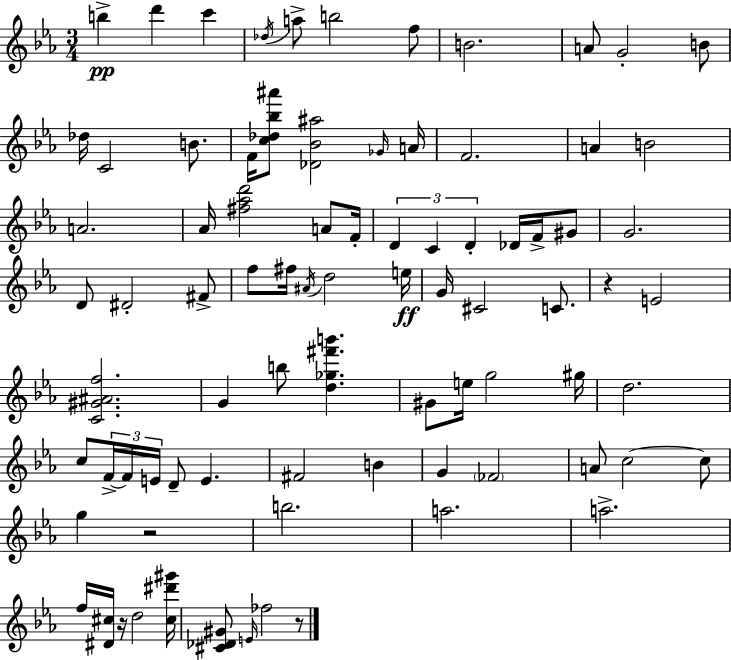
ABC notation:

X:1
T:
M:3/4
L:1/8
K:Eb
!pp!!accent!=b2 d'2 c'2 | {/_d/2} !accent!=a =b4 f | =B6 | =A .G4 =B |
_d/2 C4 =B3/2 | F/2 [c_db^a'] [_DB^a]4 {_G/2} =A/2 | F6 | =A2 =B4 |
=A6 | A/2 [^fad']4 =A .=F/2 | (3D2 C2 .D2 _D/2 !accent!F/2 ^G | G6 |
D .^D4 !accent!^F | f ^f/2 {/^A/2} d4 !ff!=e/2 | G/2 ^C4 =C3/2 | z2 =E4 |
[C^G^Af]6 | G2 =b [d_g^f'=b']3 | ^G =e/2 =g4 ^g/2 | d6 |
c (3!accent!F/2- F/2 =E/2 !tenuto!D =E3 | ^F4 =B2 | G2 _F4 | =A c4- c |
g2 z4 | =b6 | =a6 | !accent!=a6 |
f/2 [^D^c]/2 z/2 =d4 [^c^d'^g']/2 | [^C_D^G] {=E/2} _f4 z |]